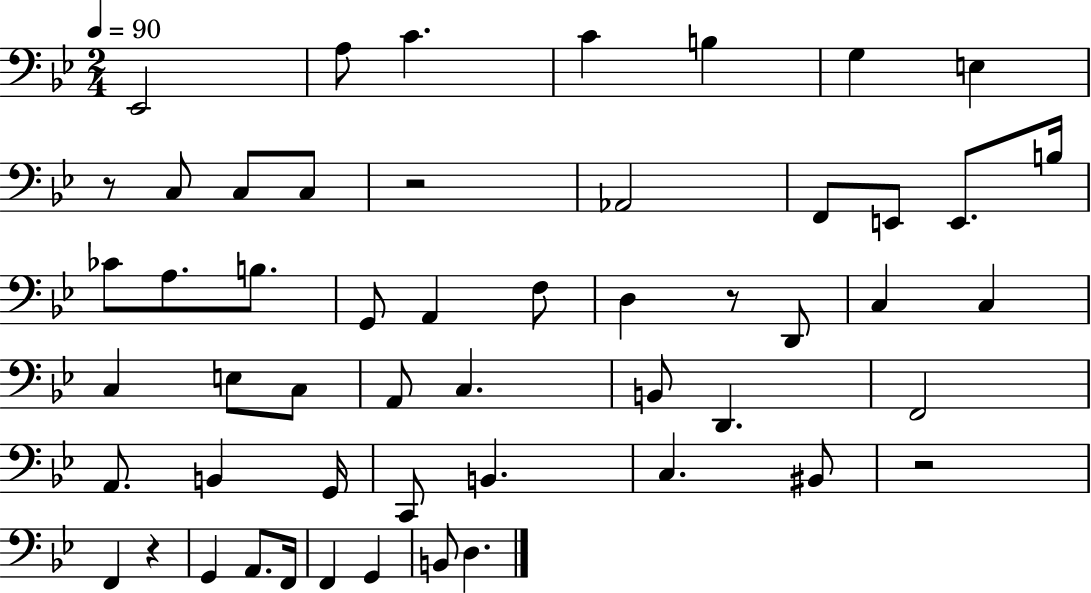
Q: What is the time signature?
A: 2/4